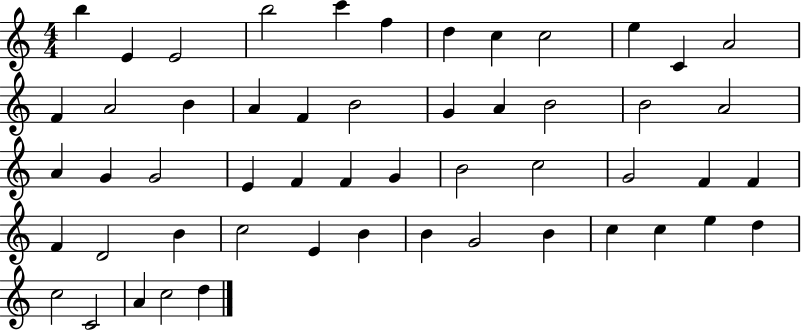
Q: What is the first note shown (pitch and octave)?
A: B5